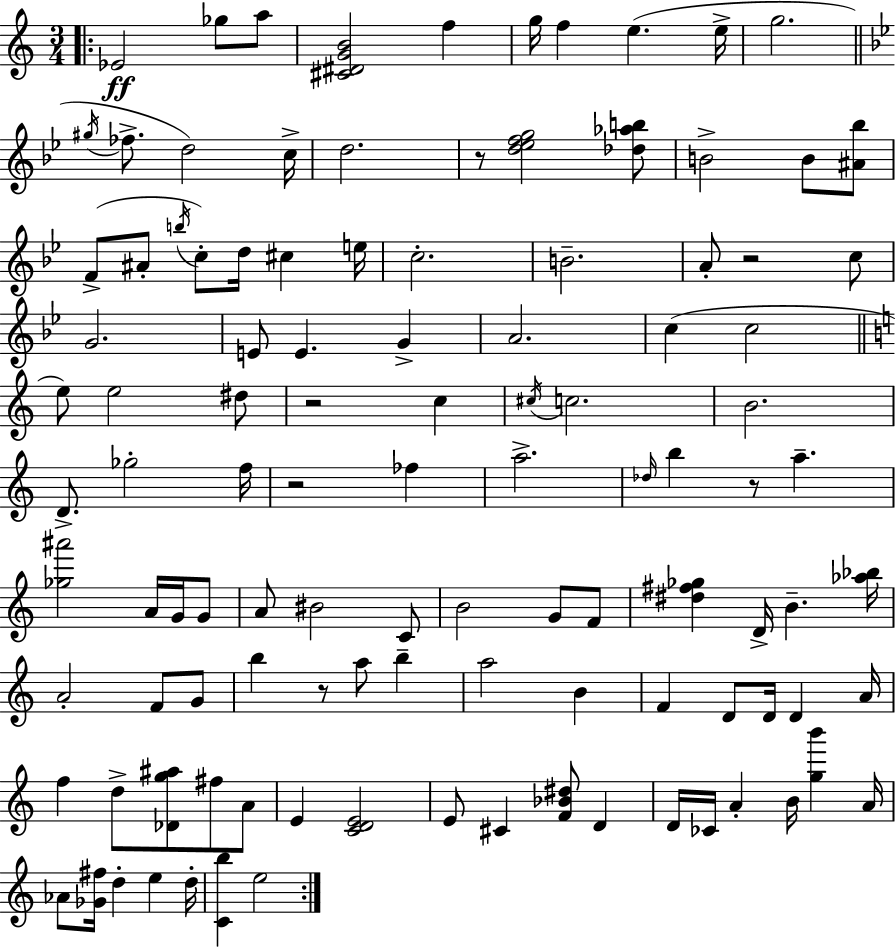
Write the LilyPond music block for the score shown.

{
  \clef treble
  \numericTimeSignature
  \time 3/4
  \key c \major
  \repeat volta 2 { \bar ".|:" ees'2\ff ges''8 a''8 | <cis' dis' g' b'>2 f''4 | g''16 f''4 e''4.( e''16-> | g''2. | \break \bar "||" \break \key g \minor \acciaccatura { gis''16 } fes''8.-> d''2) c''16-> | d''2. | r8 <d'' ees'' f'' g''>2 <des'' aes'' b''>8 | b'2-> b'8 <ais' bes''>8 | \break f'8->( ais'8-. \acciaccatura { b''16 } c''8-.) d''16 cis''4 e''16 | c''2.-. | b'2.-- | a'8-. r2 c''8 | \break g'2. | e'8 e'4. g'4-> | a'2. | c''4( c''2 | \break \bar "||" \break \key a \minor e''8) e''2 dis''8 | r2 c''4 | \acciaccatura { cis''16 } c''2. | b'2. | \break d'8.-> ges''2-. f''16 | r2 fes''4 | a''2.-> | \grace { des''16 } b''4 r8 a''4.-- | \break <ges'' ais'''>2 a'16 g'16 g'8 | a'8 bis'2 c'8 | b'2 g'8 f'8 | <dis'' fis'' ges''>4 d'16-> b'4.-- <aes'' bes''>16 | \break a'2-. f'8 g'8 | b''4 r8 a''8 b''4-- | a''2 b'4 | f'4 d'8 d'16 d'4 a'16 | \break f''4 d''8-> <des' g'' ais''>8 fis''8 a'8 | e'4 <c' d' e'>2 | e'8 cis'4 <f' bes' dis''>8 d'4 | d'16 ces'16 a'4-. b'16 <g'' b'''>4 a'16 | \break aes'8 <ges' fis''>16 d''4-. e''4 d''16-. | <c' b''>4 e''2 | }
}